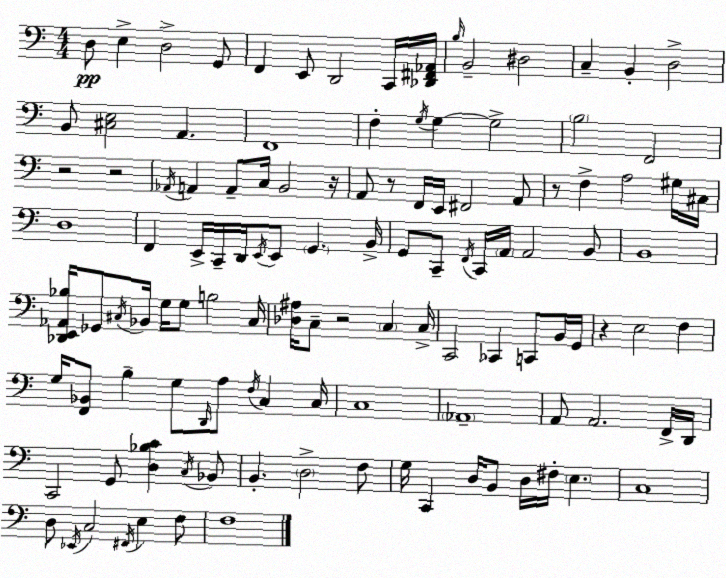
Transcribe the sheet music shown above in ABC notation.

X:1
T:
M:4/4
L:1/8
K:Am clef=bass
!pp!D, !accent!E,2 !accent!D,4 G,, | F,,2 E,, D,,4 C,,/2 [_D,,^F,,_A,,]/2 | {B,/2} !tenuto!B,,4 ^D,4 | !tenuto!C,2 .B,,2 !accent!D,4 |
B,, [^C,E,]4 A,,3 | F,,8 | .F,2 {/G,/2} G,2- !accent!G,4 | B,4 F,,4 |
z4 z4 | {/_A,,/2} =A,,2 !tenuto!=A,, C,/2 B,,4 z/2 | A,, z F,,/2 E,,/2 ^F,,4 A,, | z !accent!F,2 A,4 ^G,/2 ^C,/2 |
D,8 | F,,2 !accent!E,,/2 !tenuto!C,,/2 D,,/2 {/E,,/2} E,, G,,3 !accent!B,,/2 | G,, !tenuto!C,, {/F,,/2} C,,/2 A,,/2 A,,4 B,, | B,,8 |
[_D,,E,,_A,,_B,]/2 _G,, {/^C,/2} _B,,/2 =G,/2 =G, =B,4 ^C,/2 | [_D,^A,]/2 !tenuto!C, z4 C,2 !accent!C,/2 | C,,4 _C,,2 =C,, B,,/2 G,,/2 | z2 E,4 F,2 |
G,/2 [F,,_B,,] !tenuto!=B,2 G, {D,,/2} A, {/F,/2} C,2 C,/2 | C,8 | !tenuto!_A,,8 | A,, A,,6 !accent!F,,/2 D,,/2 |
C,,4 G,, [D,_B,C]2 {/C,/2} _B,, | .B,,3 !accent!D,4 F, | G,/2 C,,2 D,/2 B,, D,/2 .^F,/2 E,3 | C,8 |
D, {/_E,,/2} C,4 {/^F,,/2} =E,2 =F, | F,8 |]